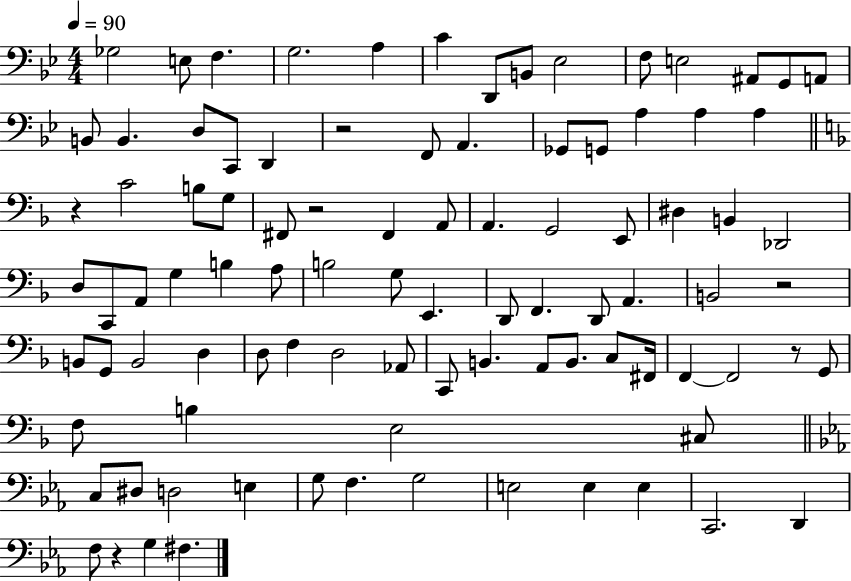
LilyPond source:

{
  \clef bass
  \numericTimeSignature
  \time 4/4
  \key bes \major
  \tempo 4 = 90
  ges2 e8 f4. | g2. a4 | c'4 d,8 b,8 ees2 | f8 e2 ais,8 g,8 a,8 | \break b,8 b,4. d8 c,8 d,4 | r2 f,8 a,4. | ges,8 g,8 a4 a4 a4 | \bar "||" \break \key d \minor r4 c'2 b8 g8 | fis,8 r2 fis,4 a,8 | a,4. g,2 e,8 | dis4 b,4 des,2 | \break d8 c,8 a,8 g4 b4 a8 | b2 g8 e,4. | d,8 f,4. d,8 a,4. | b,2 r2 | \break b,8 g,8 b,2 d4 | d8 f4 d2 aes,8 | c,8 b,4. a,8 b,8. c8 fis,16 | f,4~ f,2 r8 g,8 | \break f8 b4 e2 cis8 | \bar "||" \break \key ees \major c8 dis8 d2 e4 | g8 f4. g2 | e2 e4 e4 | c,2. d,4 | \break f8 r4 g4 fis4. | \bar "|."
}